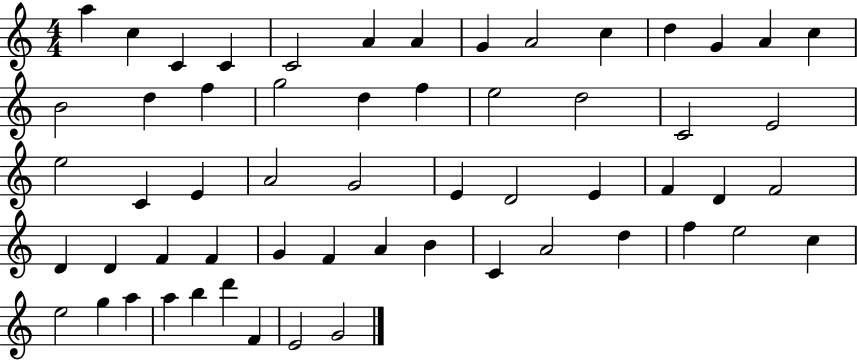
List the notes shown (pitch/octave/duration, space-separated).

A5/q C5/q C4/q C4/q C4/h A4/q A4/q G4/q A4/h C5/q D5/q G4/q A4/q C5/q B4/h D5/q F5/q G5/h D5/q F5/q E5/h D5/h C4/h E4/h E5/h C4/q E4/q A4/h G4/h E4/q D4/h E4/q F4/q D4/q F4/h D4/q D4/q F4/q F4/q G4/q F4/q A4/q B4/q C4/q A4/h D5/q F5/q E5/h C5/q E5/h G5/q A5/q A5/q B5/q D6/q F4/q E4/h G4/h